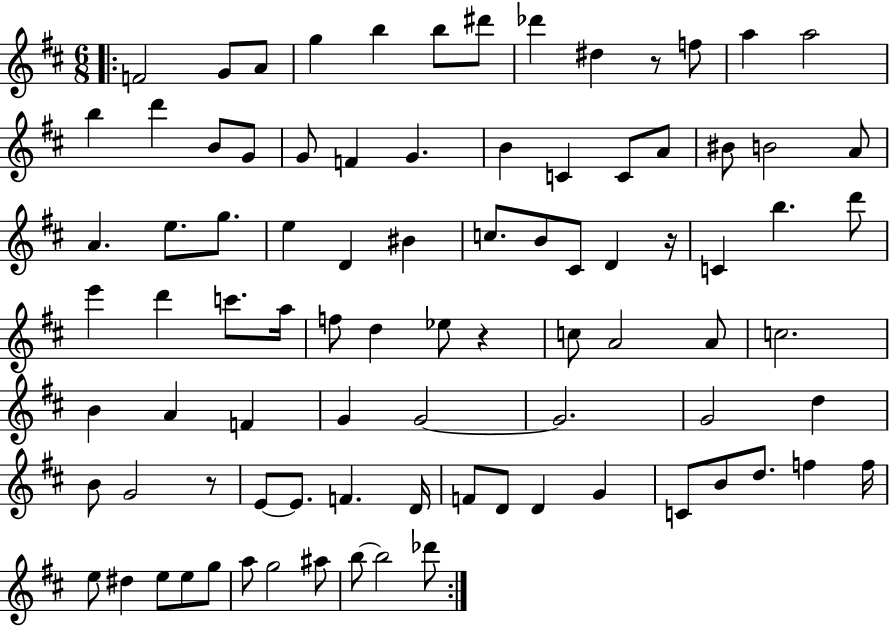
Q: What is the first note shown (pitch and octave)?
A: F4